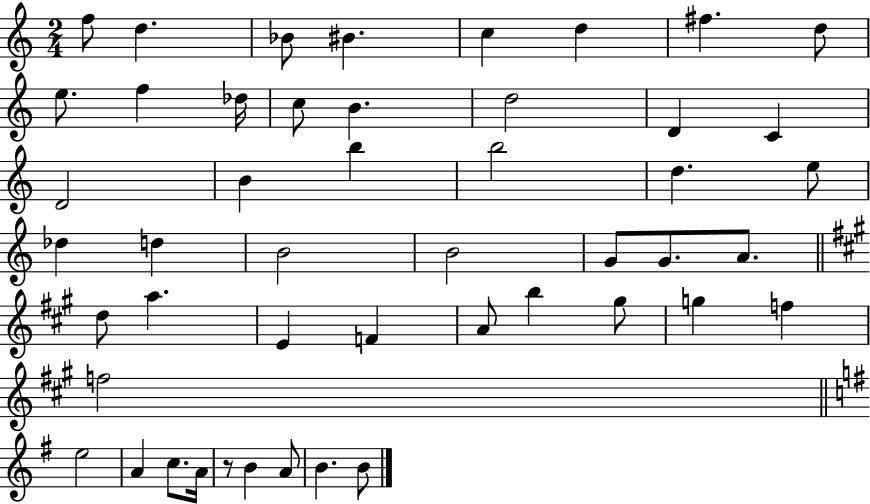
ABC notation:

X:1
T:
M:2/4
L:1/8
K:C
f d3 | _B ^B3 | c2 d2 | ^f3 d |
e3/2 f2 _d/2 | c B3 | d4 | D2 C2 |
D4 | B2 b2 | b4 | d3 e |
_d2 =d2 | B4 | B4 | G G3/2 A3/2 ||
K:A
d a3 | E2 =F2 | A b2 g | =g2 =f2 |
=f4 ||
K:G
e4 | A2 c3/2 A/2 | z B2 A | B3 B |]